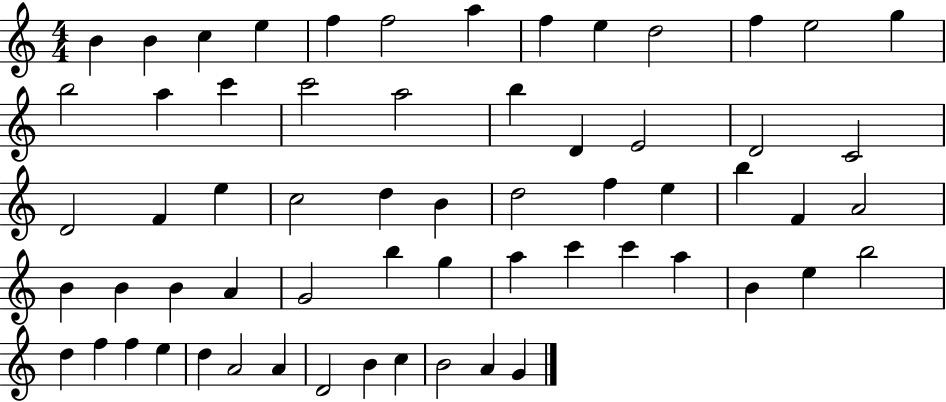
{
  \clef treble
  \numericTimeSignature
  \time 4/4
  \key c \major
  b'4 b'4 c''4 e''4 | f''4 f''2 a''4 | f''4 e''4 d''2 | f''4 e''2 g''4 | \break b''2 a''4 c'''4 | c'''2 a''2 | b''4 d'4 e'2 | d'2 c'2 | \break d'2 f'4 e''4 | c''2 d''4 b'4 | d''2 f''4 e''4 | b''4 f'4 a'2 | \break b'4 b'4 b'4 a'4 | g'2 b''4 g''4 | a''4 c'''4 c'''4 a''4 | b'4 e''4 b''2 | \break d''4 f''4 f''4 e''4 | d''4 a'2 a'4 | d'2 b'4 c''4 | b'2 a'4 g'4 | \break \bar "|."
}